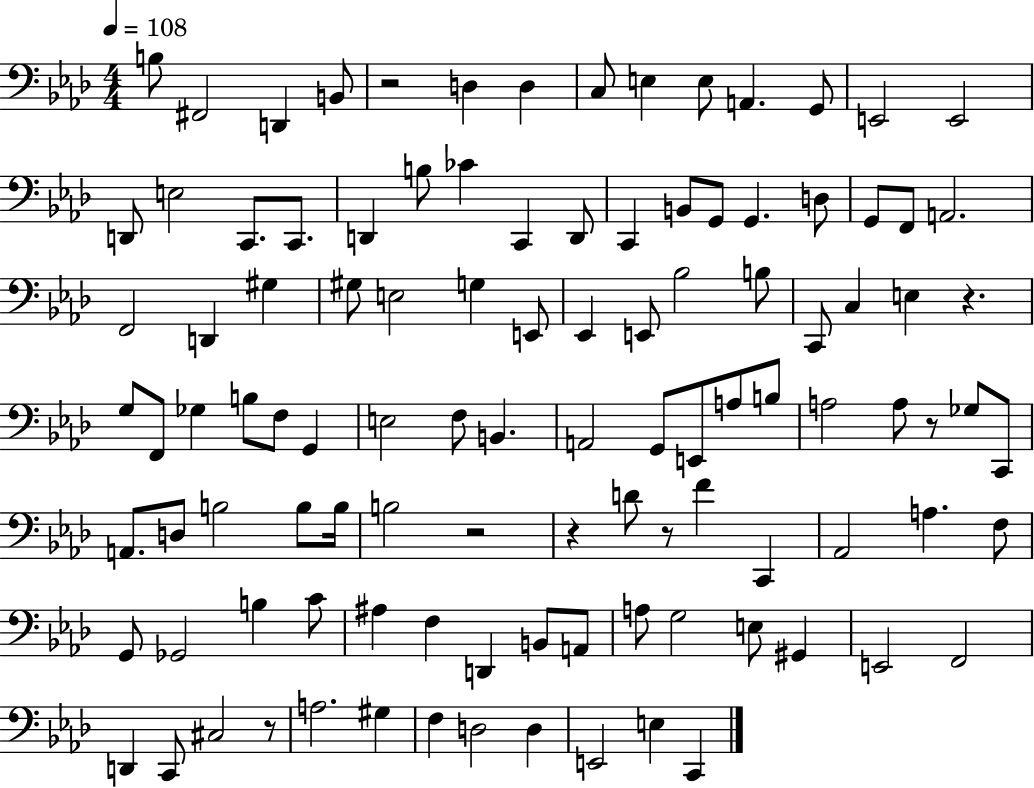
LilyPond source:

{
  \clef bass
  \numericTimeSignature
  \time 4/4
  \key aes \major
  \tempo 4 = 108
  b8 fis,2 d,4 b,8 | r2 d4 d4 | c8 e4 e8 a,4. g,8 | e,2 e,2 | \break d,8 e2 c,8. c,8. | d,4 b8 ces'4 c,4 d,8 | c,4 b,8 g,8 g,4. d8 | g,8 f,8 a,2. | \break f,2 d,4 gis4 | gis8 e2 g4 e,8 | ees,4 e,8 bes2 b8 | c,8 c4 e4 r4. | \break g8 f,8 ges4 b8 f8 g,4 | e2 f8 b,4. | a,2 g,8 e,8 a8 b8 | a2 a8 r8 ges8 c,8 | \break a,8. d8 b2 b8 b16 | b2 r2 | r4 d'8 r8 f'4 c,4 | aes,2 a4. f8 | \break g,8 ges,2 b4 c'8 | ais4 f4 d,4 b,8 a,8 | a8 g2 e8 gis,4 | e,2 f,2 | \break d,4 c,8 cis2 r8 | a2. gis4 | f4 d2 d4 | e,2 e4 c,4 | \break \bar "|."
}